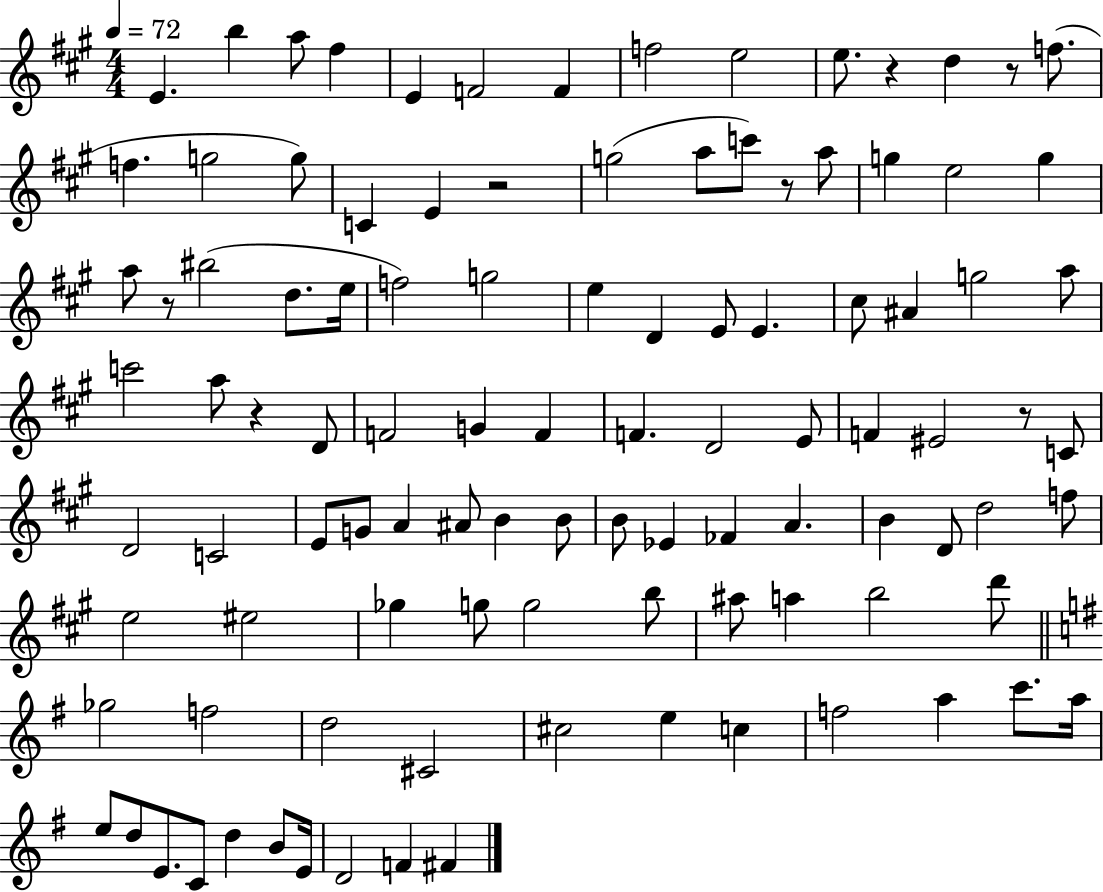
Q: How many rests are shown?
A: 7